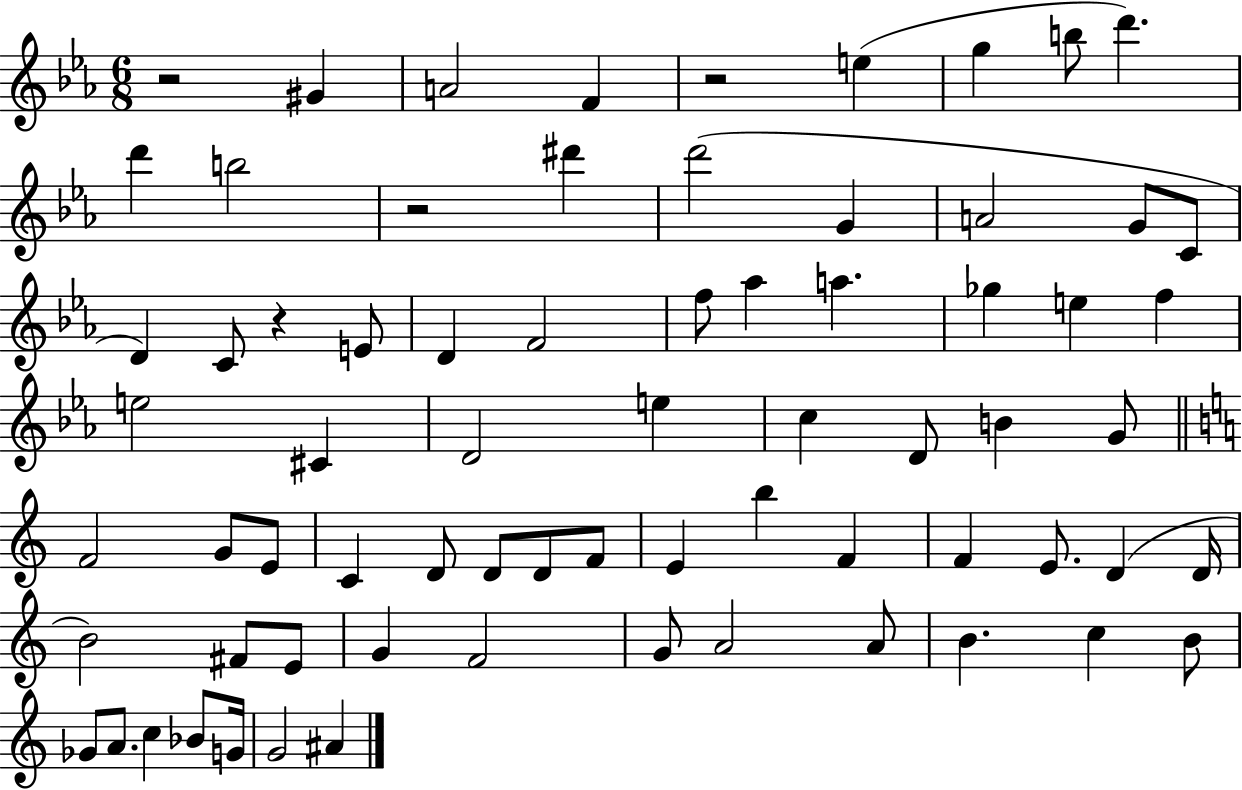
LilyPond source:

{
  \clef treble
  \numericTimeSignature
  \time 6/8
  \key ees \major
  r2 gis'4 | a'2 f'4 | r2 e''4( | g''4 b''8 d'''4.) | \break d'''4 b''2 | r2 dis'''4 | d'''2( g'4 | a'2 g'8 c'8 | \break d'4) c'8 r4 e'8 | d'4 f'2 | f''8 aes''4 a''4. | ges''4 e''4 f''4 | \break e''2 cis'4 | d'2 e''4 | c''4 d'8 b'4 g'8 | \bar "||" \break \key c \major f'2 g'8 e'8 | c'4 d'8 d'8 d'8 f'8 | e'4 b''4 f'4 | f'4 e'8. d'4( d'16 | \break b'2) fis'8 e'8 | g'4 f'2 | g'8 a'2 a'8 | b'4. c''4 b'8 | \break ges'8 a'8. c''4 bes'8 g'16 | g'2 ais'4 | \bar "|."
}